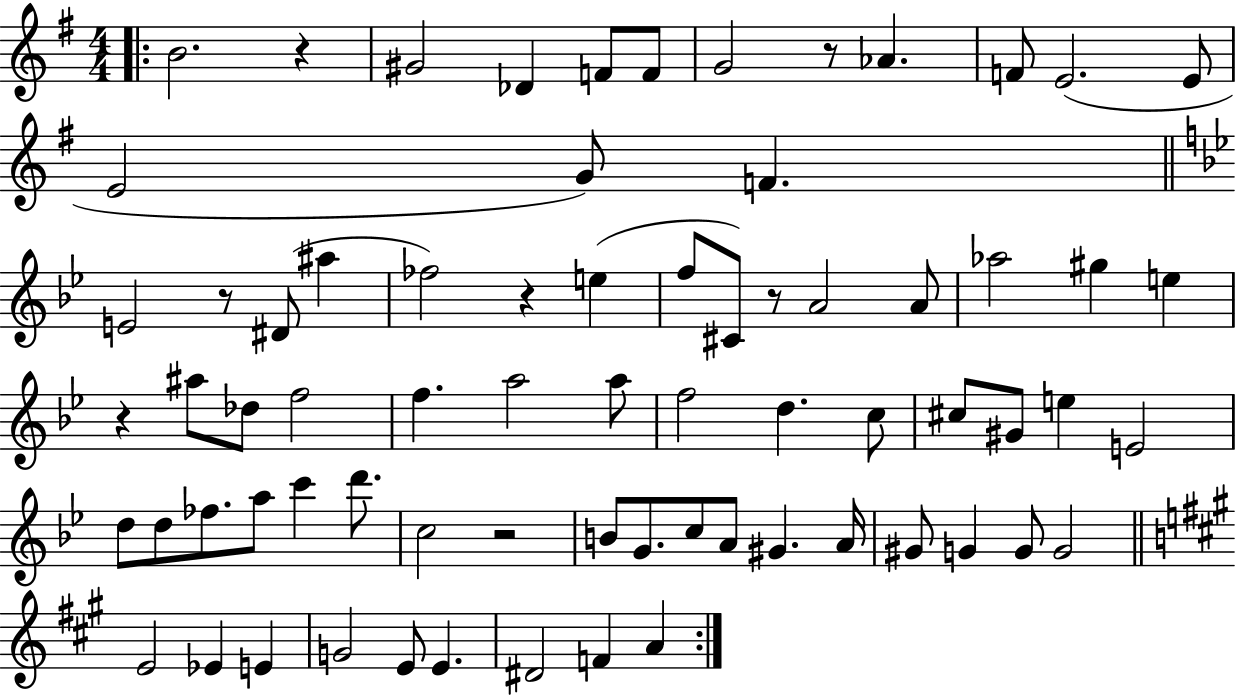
X:1
T:
M:4/4
L:1/8
K:G
|: B6 z2 | ^G4 _D2 =F =F | G4 z _A3 | =F (E6 E |
E4 G) =F3 ||
K:Bb
=E4 z (^D ^a2 | _f4) z2 (=e2 | f ^C) z A4 A | _a4 ^g2 =e2 |
z2 ^a _d f4 | f3 a4 a | f4 d3 c | ^c ^G =e2 =E4 |
d d _f3/2 a c'2 d'3/2 | c4 z4 | =B G3/2 c A ^G3 A/2 | ^G =G2 =G =G4 ||
K:A
E4 _E2 =E2 | =G4 E E3 | ^D4 =F2 A2 :|